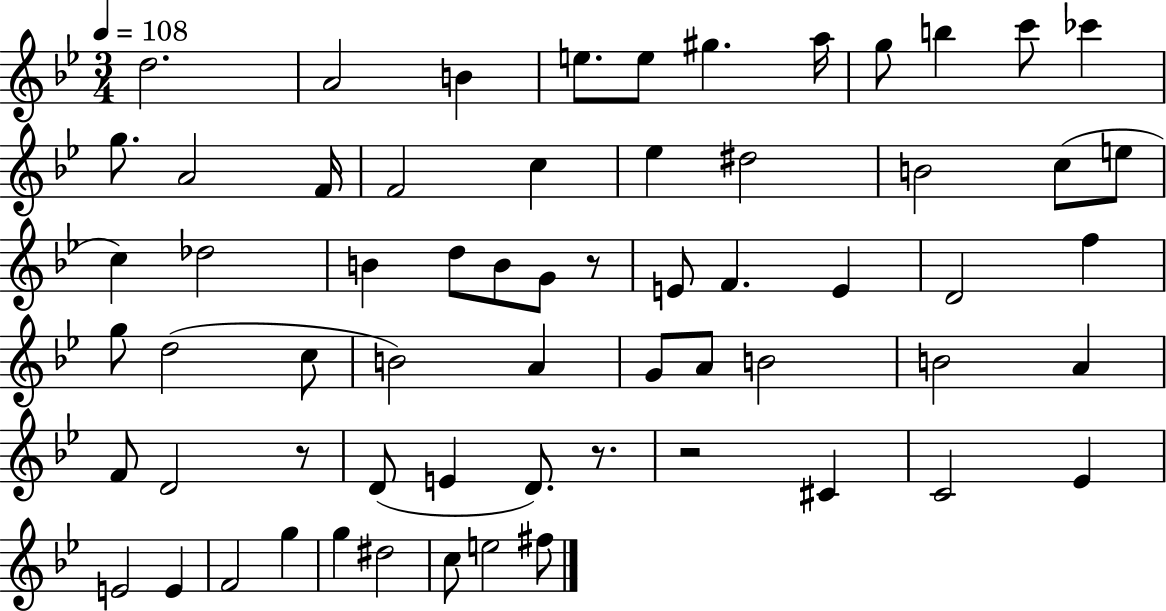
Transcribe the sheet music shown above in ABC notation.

X:1
T:
M:3/4
L:1/8
Q:1/4=108
K:Bb
d6 | A4 =B2 | =e3/2 =e ^g3 a/2 | g =b2 c' _c'2 |
g3/2 A4 F/2 | F4 c2 | e2 ^d4 | =B4 (c =e |
c2) _d4 | =B2 d =B G z | =E F3 =E2 | D4 f2 |
g (d4 c | =B4) A2 | G A =B4 | =B4 A2 |
F D4 z | (D =E2 D3/2) z3/2 | z4 ^C2 | C4 E2 |
=E4 =E2 | F4 g2 | g2 ^d4 | c =e4 ^f |]